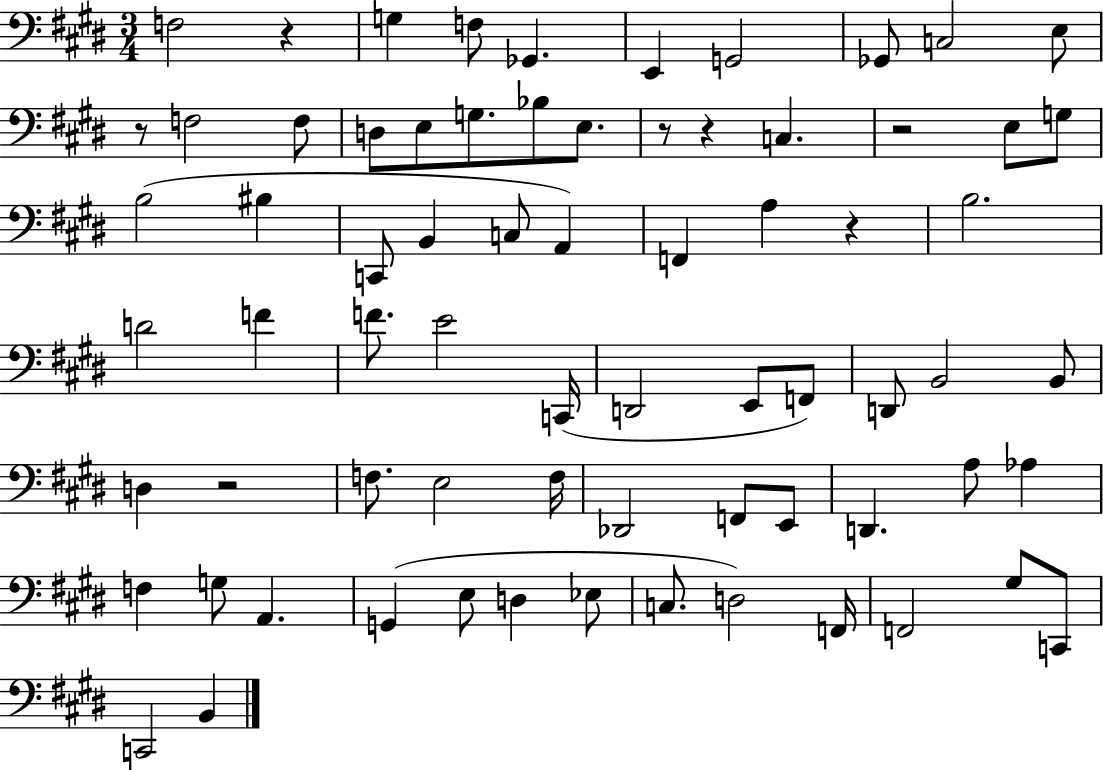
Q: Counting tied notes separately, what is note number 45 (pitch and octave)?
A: F2